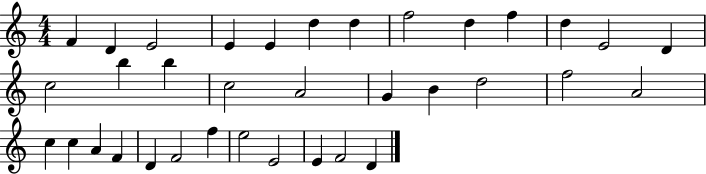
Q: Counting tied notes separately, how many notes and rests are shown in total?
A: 35